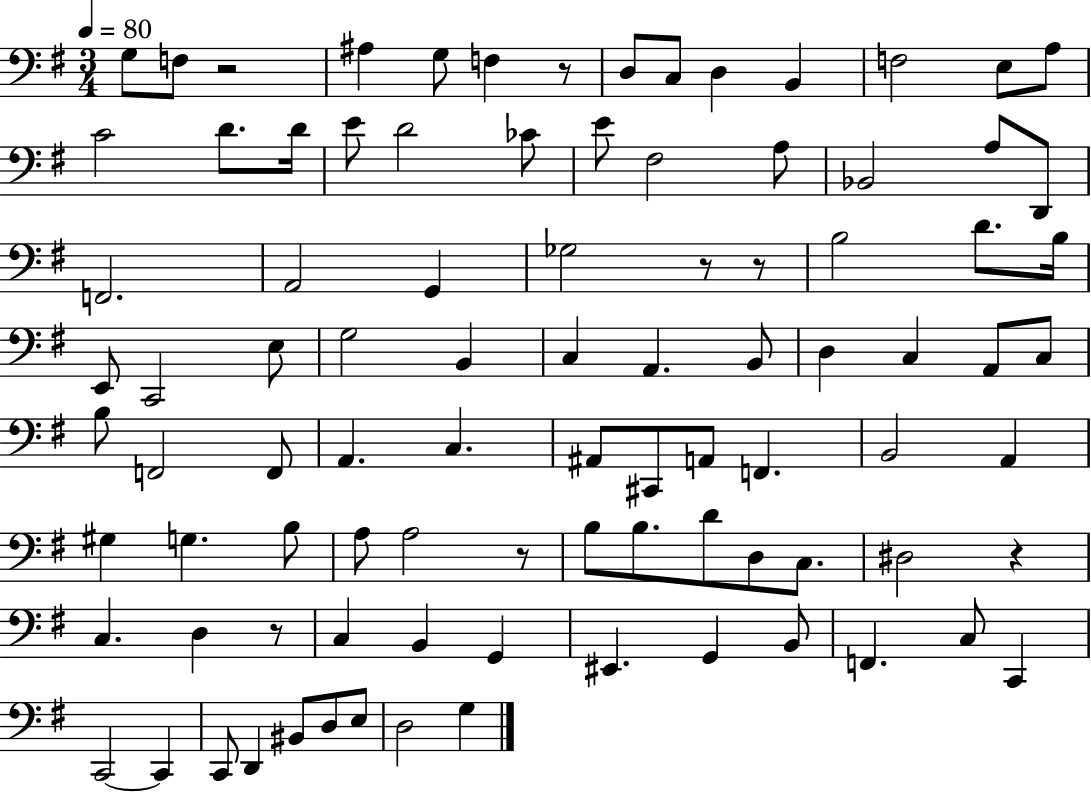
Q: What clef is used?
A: bass